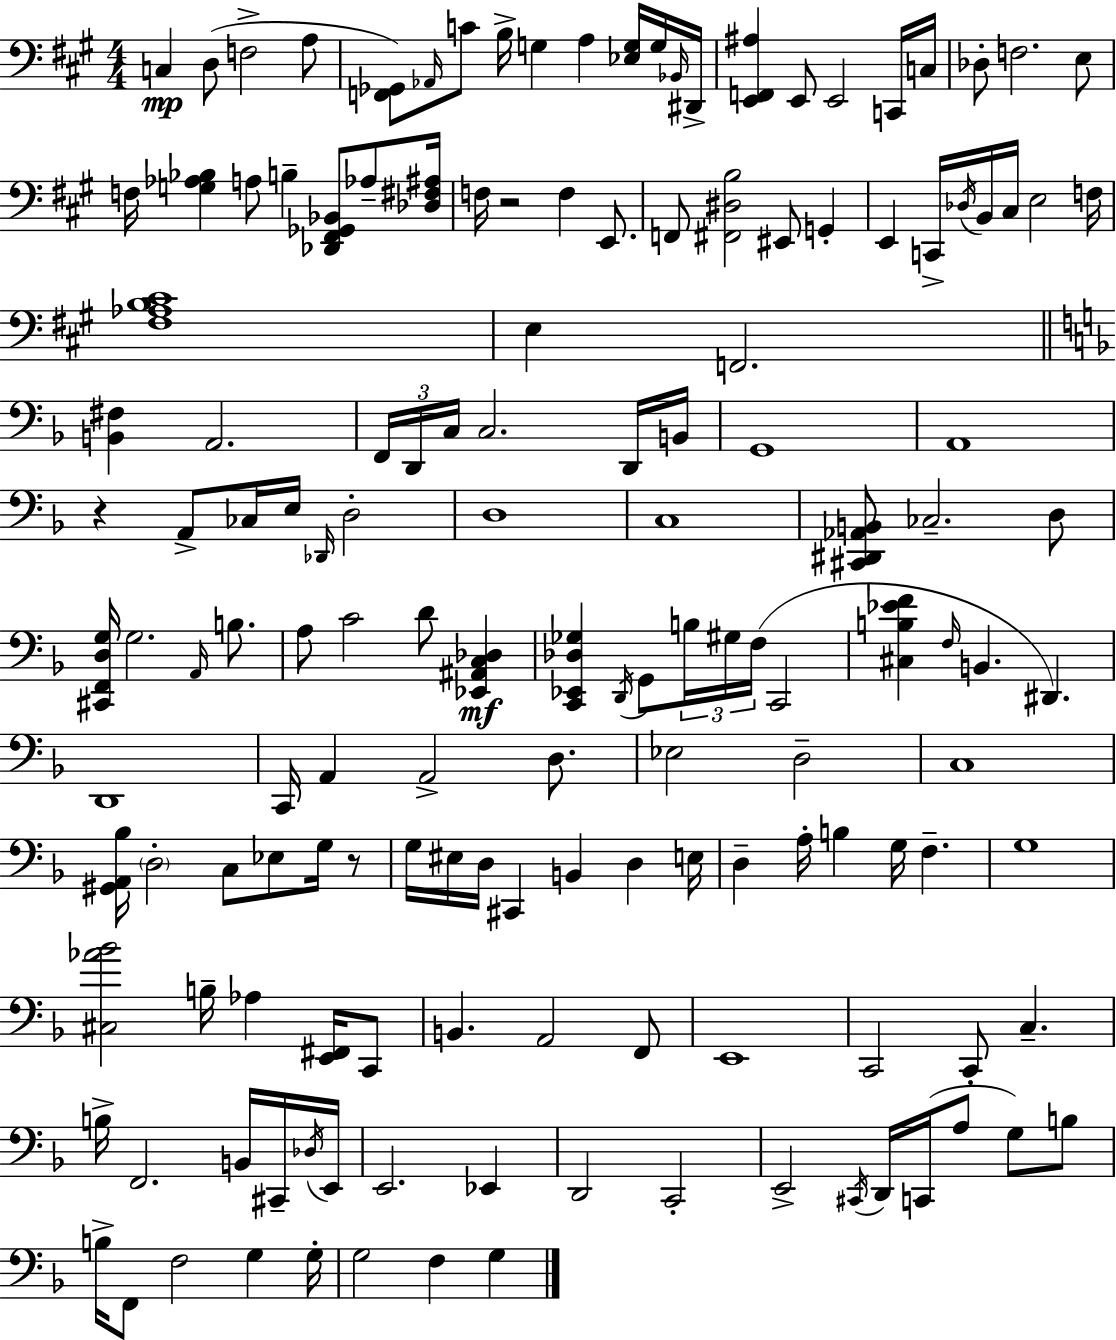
X:1
T:
M:4/4
L:1/8
K:A clef=bass
!mp!=C,2 (D, !accent!=F,4 A, | [=F,,_G,,]) {_A,,/2} =C !accent!B,/2 =G,2 =A,2 [_E,=G,]/2 =G,/2 {_B,,/2} !accent!^D,,/2 | [E,,=F,,^A,]2 E,, E,,4 =C,,/2 =C,/2 | ._D, =F,6 E, |
=F,/2 [=G,_A,_B,]2 =A, !tenuto!=B,2 [_D,,^F,,_G,,_B,,] !tenuto!_A, [_D,^F,^A,]/2 | =F,/2 z4 =F,2 E,,3/2 | =F,, [^F,,^D,B,]4 ^E,, .=G,,2 | E,,2 !accent!=C,,/2 {/_D,/2} B,,/2 ^C,/2 E,4 =F,/2 |
[F,_A,B,C]8 | E,2 =F,,6 ||
K:F clef=bass
[=B,,^F,]2 A,,6 | (3F,,/2 D,,/2 C,/2 C,6 D,,/2 =B,,/2 | G,,8 | A,,8 |
z2 !accent!A,, _C,/2 E,/2 {_D,,/2} .=D,4 | D,8 | C,8 | [^C,,^D,,_A,,=B,,] !tenuto!_C,6 =D, |
[^C,,F,,D,G,]/2 G,6 {A,,/2} =B,3/2 | A, C4 D !mf![_E,,^A,,C,_D,]2 | [C,,_E,,_D,_G,]2 {/=D,,/2} =G,, (3=B,/2 ^G,/2 (F,/2 C,,4 | [^C,=B,_EF]2 {F,/2} =B,,3 ^D,,3) |
D,,8 | C,,/2 A,,2 !accent!A,,4 D,3/2 | _E,4 !tenuto!D,4 | C,8 |
[^G,,A,,B,]/2 .D,4 C, _E, =G,/2 z | G,/2 ^E,/2 D,/2 ^C,,2 =B,,2 D,2 =E,/2 | !tenuto!D,2 .A,/2 =B,2 G,/2 !tenuto!F,3 | G,8 |
[^C,_AB]4 !tenuto!=B,/2 _A,2 [E,,^F,,]/2 =C,, | =B,,3 A,,4 F,, | E,,8 | C,,4 .C,, !tenuto!C,3 |
!accent!=B,/2 F,,6 =B,,/2 !tenuto!^C,,/2 {/_D,/2} E,,/2 | E,,6 _E,,2 | D,,4 .C,,4 | !accent!E,,4 {/^C,,/2} D,,/2 (=C,,/2 A, G,) =B, |
!accent!=B,/2 F,, F,4 G,2 .G,/2 | G,4 F,2 G,2 |]